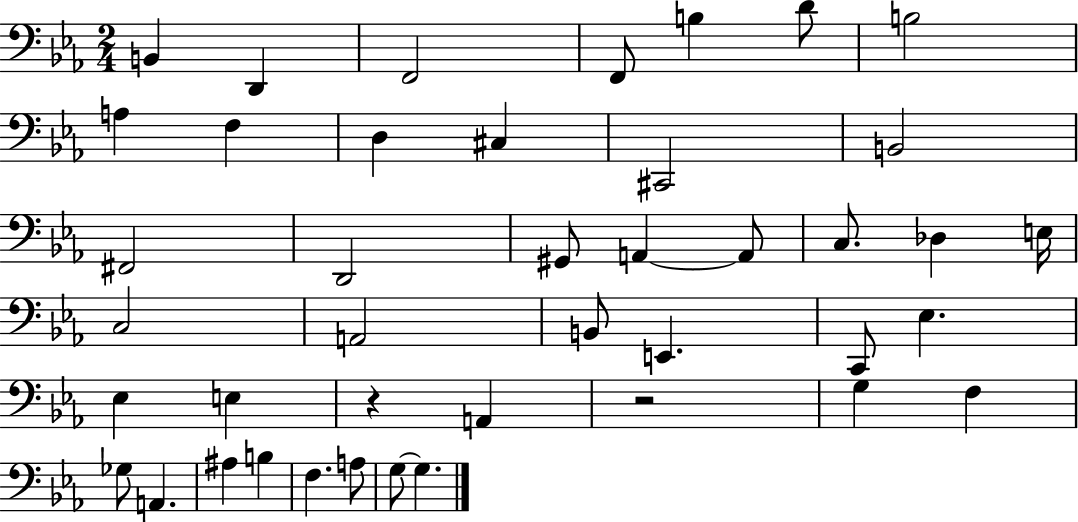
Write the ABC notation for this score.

X:1
T:
M:2/4
L:1/8
K:Eb clef=bass
=B,,2 D,,2 | F,,4 | F,, =B,2 D | =B,4 |
=A,2 F,2 | D,2 ^C,2 | ^C,,4 | =B,,4 |
^F,,4 | D,,4 | ^G,, =A,,2- =A,, | C,3/2 _D,2 =E,/2 |
C,4 | =A,,4 | =B,, =E,,3 | C,, E,3 |
E,2 =E,2 | z2 =A,,2 | z4 | G,2 F,2 |
_G, =A,,3 | ^A,2 =B,2 | F,3 =A, | G,- G,3 |]